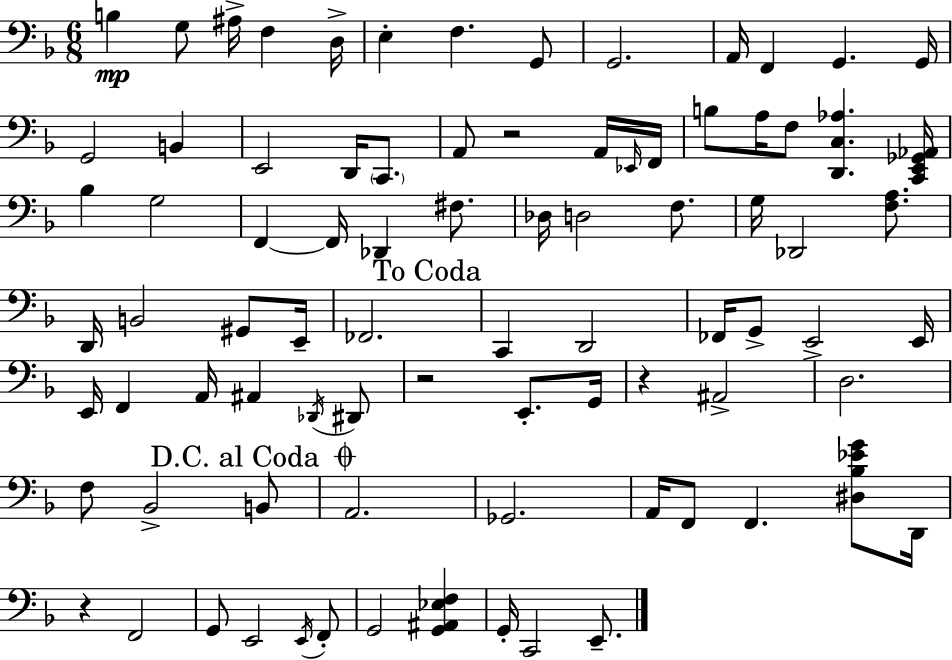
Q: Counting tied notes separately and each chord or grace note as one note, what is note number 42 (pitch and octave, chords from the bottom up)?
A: G#2